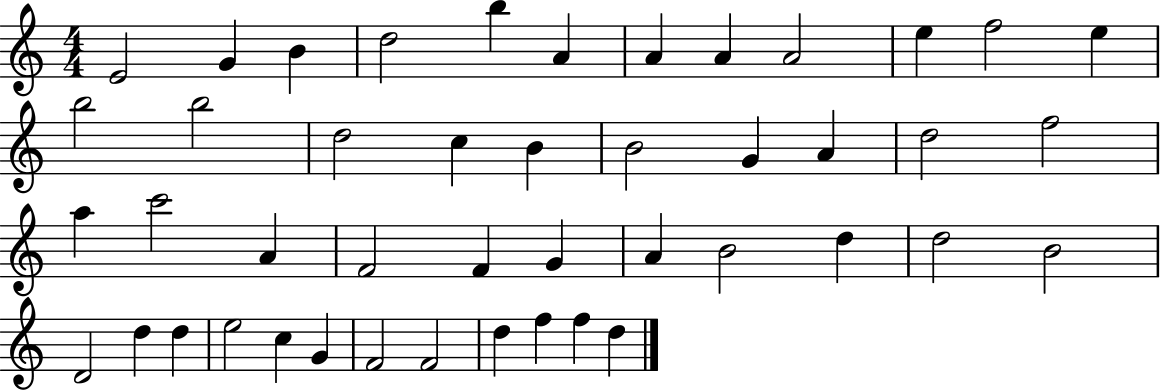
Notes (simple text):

E4/h G4/q B4/q D5/h B5/q A4/q A4/q A4/q A4/h E5/q F5/h E5/q B5/h B5/h D5/h C5/q B4/q B4/h G4/q A4/q D5/h F5/h A5/q C6/h A4/q F4/h F4/q G4/q A4/q B4/h D5/q D5/h B4/h D4/h D5/q D5/q E5/h C5/q G4/q F4/h F4/h D5/q F5/q F5/q D5/q